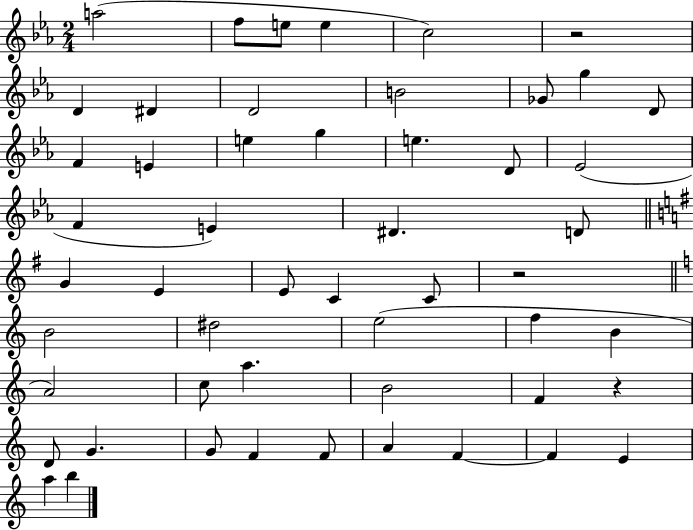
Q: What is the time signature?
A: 2/4